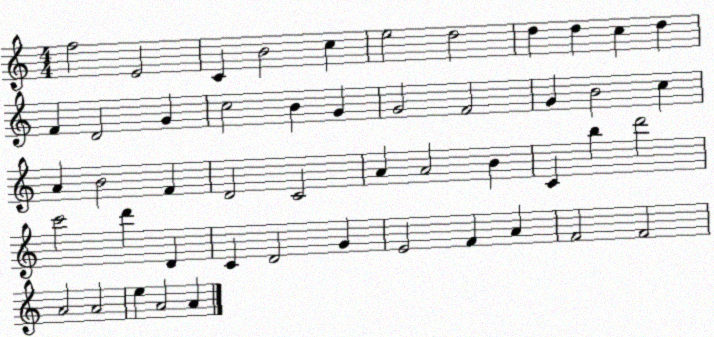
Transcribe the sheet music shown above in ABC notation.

X:1
T:
M:4/4
L:1/8
K:C
f4 E4 | C2 B4 c2 | e4 d4 | d2 d2 c2 d2 |
F2 D4 G2 | c4 B2 G2 | G4 F4 | G2 B4 c2 |
A2 B4 F2 | D4 C4 | A2 A4 B2 | C2 b2 d'4 |
c'4 d'2 D2 | C2 D4 G2 | E4 F2 A2 | F4 F4 |
A4 A4 | e2 A4 A2 |]